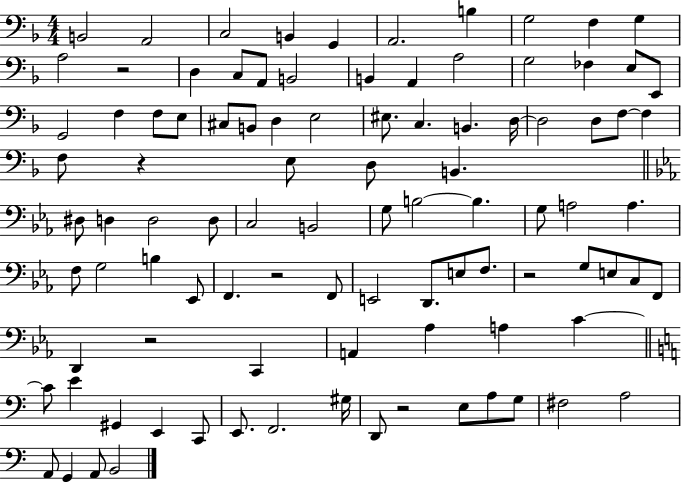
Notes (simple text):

B2/h A2/h C3/h B2/q G2/q A2/h. B3/q G3/h F3/q G3/q A3/h R/h D3/q C3/e A2/e B2/h B2/q A2/q A3/h G3/h Fb3/q E3/e E2/e G2/h F3/q F3/e E3/e C#3/e B2/e D3/q E3/h E#3/e. C3/q. B2/q. D3/s D3/h D3/e F3/e F3/q F3/e R/q E3/e D3/e B2/q. D#3/e D3/q D3/h D3/e C3/h B2/h G3/e B3/h B3/q. G3/e A3/h A3/q. F3/e G3/h B3/q Eb2/e F2/q. R/h F2/e E2/h D2/e. E3/e F3/e. R/h G3/e E3/e C3/e F2/e D2/q R/h C2/q A2/q Ab3/q A3/q C4/q C4/e E4/q G#2/q E2/q C2/e E2/e. F2/h. G#3/s D2/e R/h E3/e A3/e G3/e F#3/h A3/h A2/e G2/q A2/e B2/h